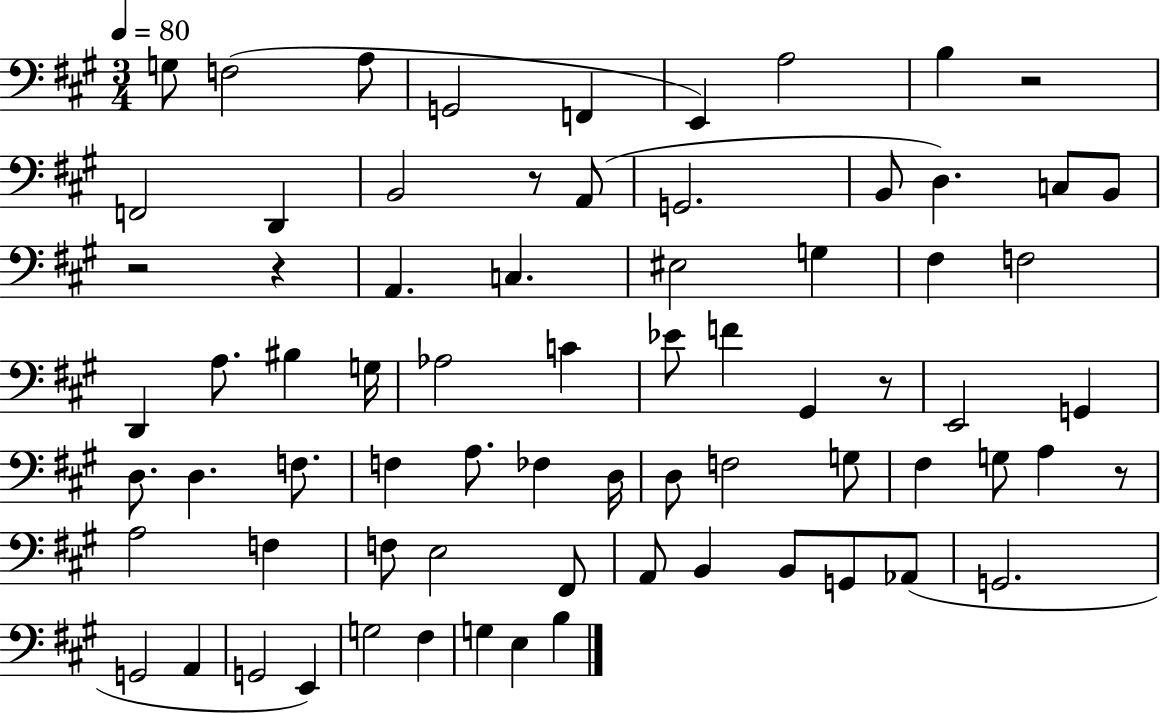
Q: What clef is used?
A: bass